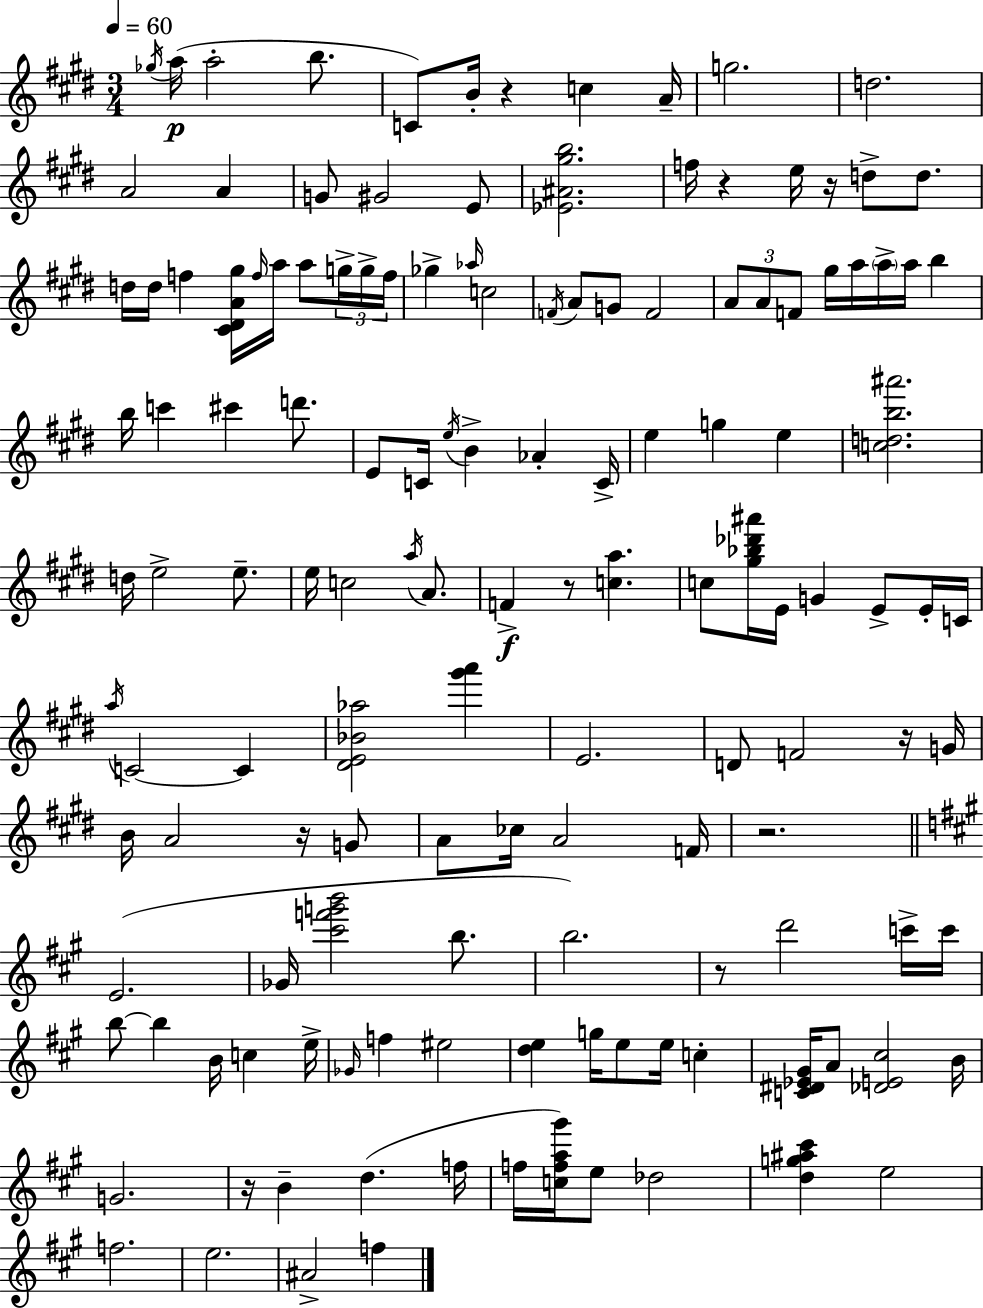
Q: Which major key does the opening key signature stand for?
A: E major